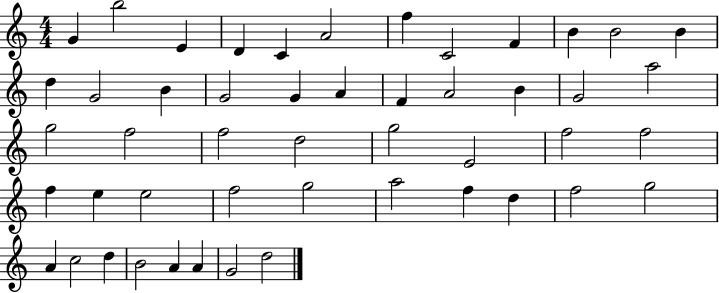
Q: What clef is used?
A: treble